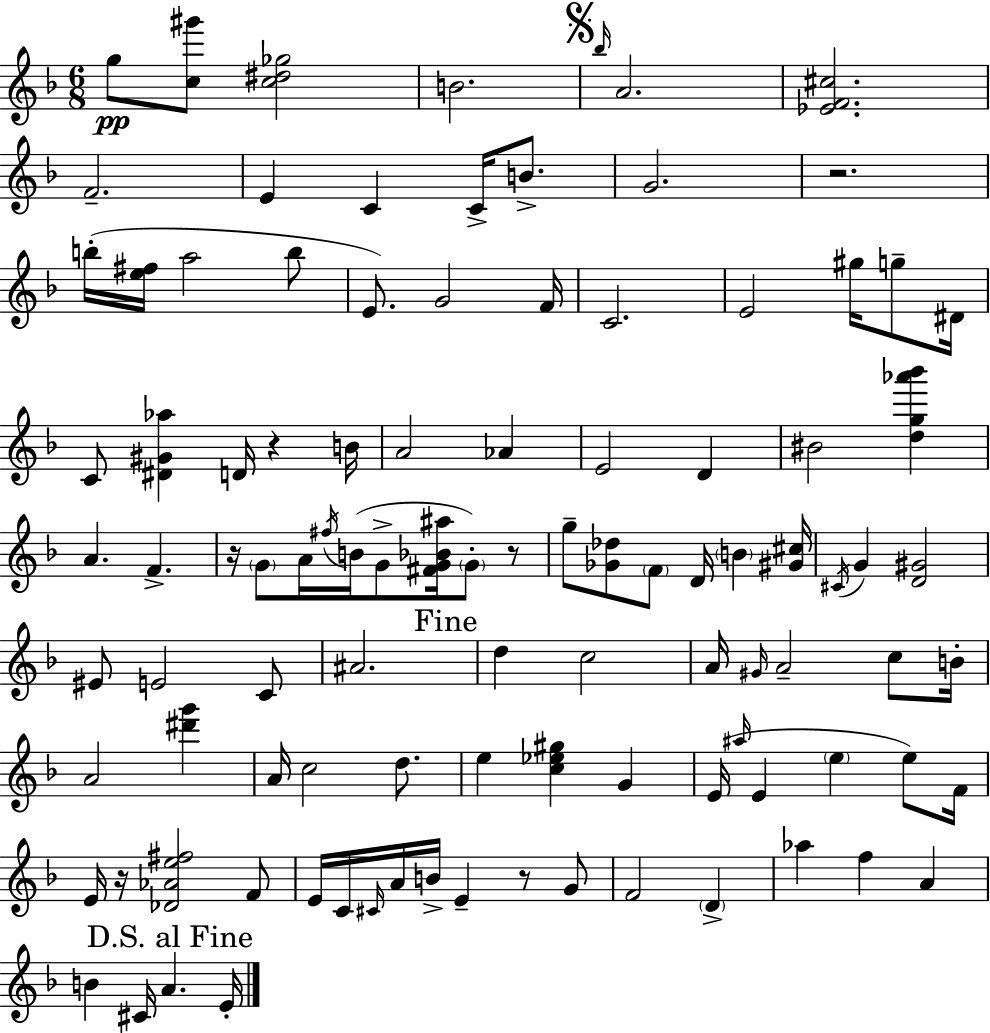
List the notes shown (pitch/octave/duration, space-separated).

G5/e [C5,G#6]/e [C5,D#5,Gb5]/h B4/h. {Bb5/s} A4/h. [Eb4,F4,C#5]/h. F4/h. E4/q C4/q C4/s B4/e. G4/h. R/h. B5/s [E5,F#5]/s A5/h B5/e E4/e. G4/h F4/s C4/h. E4/h G#5/s G5/e D#4/s C4/e [D#4,G#4,Ab5]/q D4/s R/q B4/s A4/h Ab4/q E4/h D4/q B#4/h [D5,G5,Ab6,Bb6]/q A4/q. F4/q. R/s G4/e A4/s {F#5/s} B4/s G4/e [F#4,G4,Bb4,A#5]/s G4/e R/e G5/e [Gb4,Db5]/e F4/e D4/s B4/q [G#4,C#5]/s {C#4/s} G4/q [D4,G#4]/h E#4/e E4/h C4/e A#4/h. D5/q C5/h A4/s {G#4/s} A4/h C5/e B4/s A4/h [D#6,G6]/q A4/s C5/h D5/e. E5/q [C5,Eb5,G#5]/q G4/q E4/s {A#5/s} E4/q E5/q E5/e F4/s E4/s R/s [Db4,Ab4,E5,F#5]/h F4/e E4/s C4/s {C#4/s} A4/s B4/s E4/q R/e G4/e F4/h D4/q Ab5/q F5/q A4/q B4/q C#4/s A4/q. E4/s